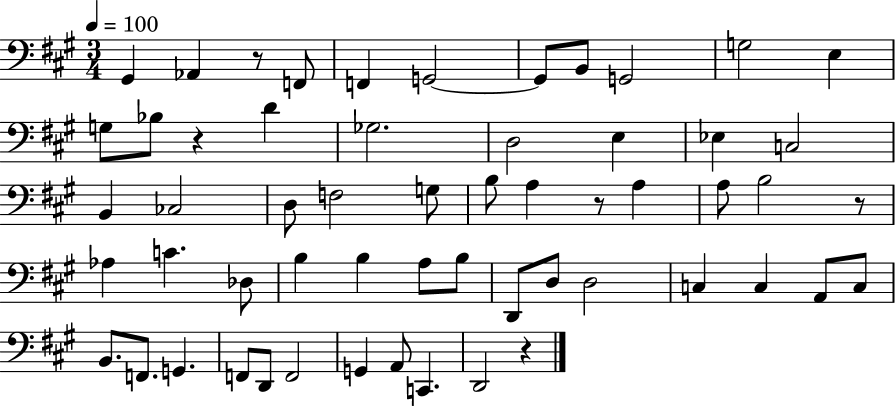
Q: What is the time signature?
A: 3/4